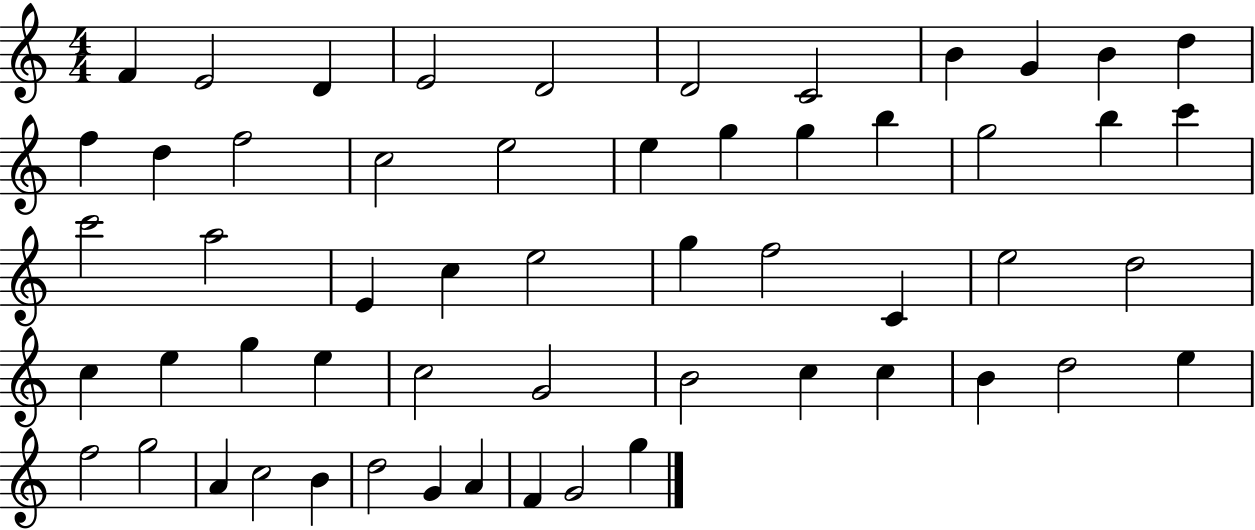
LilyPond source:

{
  \clef treble
  \numericTimeSignature
  \time 4/4
  \key c \major
  f'4 e'2 d'4 | e'2 d'2 | d'2 c'2 | b'4 g'4 b'4 d''4 | \break f''4 d''4 f''2 | c''2 e''2 | e''4 g''4 g''4 b''4 | g''2 b''4 c'''4 | \break c'''2 a''2 | e'4 c''4 e''2 | g''4 f''2 c'4 | e''2 d''2 | \break c''4 e''4 g''4 e''4 | c''2 g'2 | b'2 c''4 c''4 | b'4 d''2 e''4 | \break f''2 g''2 | a'4 c''2 b'4 | d''2 g'4 a'4 | f'4 g'2 g''4 | \break \bar "|."
}